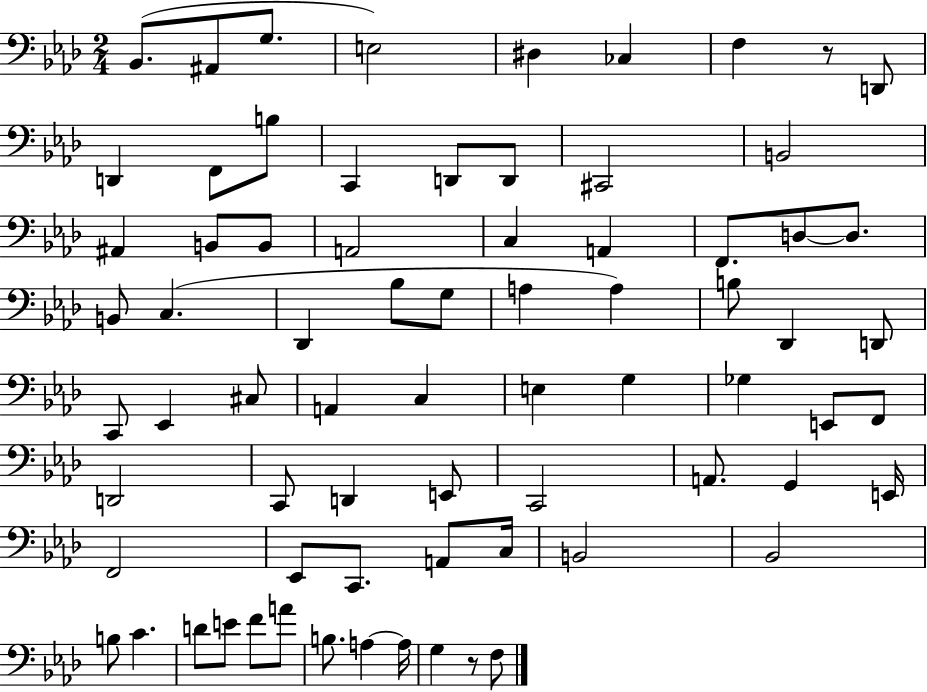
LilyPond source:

{
  \clef bass
  \numericTimeSignature
  \time 2/4
  \key aes \major
  bes,8.( ais,8 g8. | e2) | dis4 ces4 | f4 r8 d,8 | \break d,4 f,8 b8 | c,4 d,8 d,8 | cis,2 | b,2 | \break ais,4 b,8 b,8 | a,2 | c4 a,4 | f,8. d8~ d8. | \break b,8 c4.( | des,4 bes8 g8 | a4 a4) | b8 des,4 d,8 | \break c,8 ees,4 cis8 | a,4 c4 | e4 g4 | ges4 e,8 f,8 | \break d,2 | c,8 d,4 e,8 | c,2 | a,8. g,4 e,16 | \break f,2 | ees,8 c,8. a,8 c16 | b,2 | bes,2 | \break b8 c'4. | d'8 e'8 f'8 a'8 | b8. a4~ a16 | g4 r8 f8 | \break \bar "|."
}